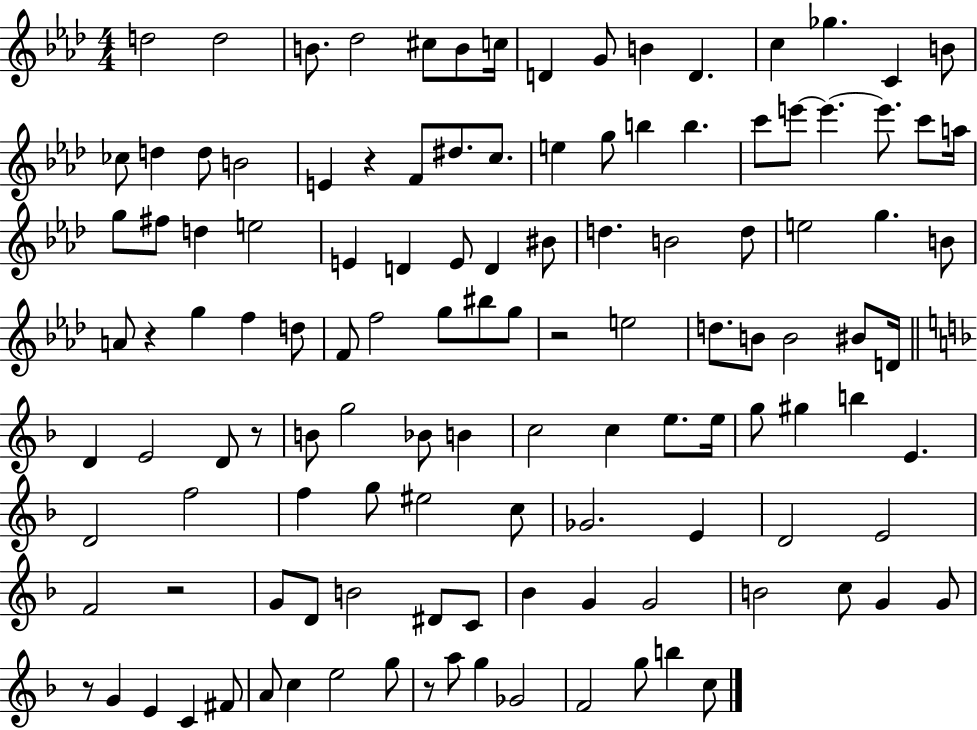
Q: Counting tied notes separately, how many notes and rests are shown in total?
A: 123